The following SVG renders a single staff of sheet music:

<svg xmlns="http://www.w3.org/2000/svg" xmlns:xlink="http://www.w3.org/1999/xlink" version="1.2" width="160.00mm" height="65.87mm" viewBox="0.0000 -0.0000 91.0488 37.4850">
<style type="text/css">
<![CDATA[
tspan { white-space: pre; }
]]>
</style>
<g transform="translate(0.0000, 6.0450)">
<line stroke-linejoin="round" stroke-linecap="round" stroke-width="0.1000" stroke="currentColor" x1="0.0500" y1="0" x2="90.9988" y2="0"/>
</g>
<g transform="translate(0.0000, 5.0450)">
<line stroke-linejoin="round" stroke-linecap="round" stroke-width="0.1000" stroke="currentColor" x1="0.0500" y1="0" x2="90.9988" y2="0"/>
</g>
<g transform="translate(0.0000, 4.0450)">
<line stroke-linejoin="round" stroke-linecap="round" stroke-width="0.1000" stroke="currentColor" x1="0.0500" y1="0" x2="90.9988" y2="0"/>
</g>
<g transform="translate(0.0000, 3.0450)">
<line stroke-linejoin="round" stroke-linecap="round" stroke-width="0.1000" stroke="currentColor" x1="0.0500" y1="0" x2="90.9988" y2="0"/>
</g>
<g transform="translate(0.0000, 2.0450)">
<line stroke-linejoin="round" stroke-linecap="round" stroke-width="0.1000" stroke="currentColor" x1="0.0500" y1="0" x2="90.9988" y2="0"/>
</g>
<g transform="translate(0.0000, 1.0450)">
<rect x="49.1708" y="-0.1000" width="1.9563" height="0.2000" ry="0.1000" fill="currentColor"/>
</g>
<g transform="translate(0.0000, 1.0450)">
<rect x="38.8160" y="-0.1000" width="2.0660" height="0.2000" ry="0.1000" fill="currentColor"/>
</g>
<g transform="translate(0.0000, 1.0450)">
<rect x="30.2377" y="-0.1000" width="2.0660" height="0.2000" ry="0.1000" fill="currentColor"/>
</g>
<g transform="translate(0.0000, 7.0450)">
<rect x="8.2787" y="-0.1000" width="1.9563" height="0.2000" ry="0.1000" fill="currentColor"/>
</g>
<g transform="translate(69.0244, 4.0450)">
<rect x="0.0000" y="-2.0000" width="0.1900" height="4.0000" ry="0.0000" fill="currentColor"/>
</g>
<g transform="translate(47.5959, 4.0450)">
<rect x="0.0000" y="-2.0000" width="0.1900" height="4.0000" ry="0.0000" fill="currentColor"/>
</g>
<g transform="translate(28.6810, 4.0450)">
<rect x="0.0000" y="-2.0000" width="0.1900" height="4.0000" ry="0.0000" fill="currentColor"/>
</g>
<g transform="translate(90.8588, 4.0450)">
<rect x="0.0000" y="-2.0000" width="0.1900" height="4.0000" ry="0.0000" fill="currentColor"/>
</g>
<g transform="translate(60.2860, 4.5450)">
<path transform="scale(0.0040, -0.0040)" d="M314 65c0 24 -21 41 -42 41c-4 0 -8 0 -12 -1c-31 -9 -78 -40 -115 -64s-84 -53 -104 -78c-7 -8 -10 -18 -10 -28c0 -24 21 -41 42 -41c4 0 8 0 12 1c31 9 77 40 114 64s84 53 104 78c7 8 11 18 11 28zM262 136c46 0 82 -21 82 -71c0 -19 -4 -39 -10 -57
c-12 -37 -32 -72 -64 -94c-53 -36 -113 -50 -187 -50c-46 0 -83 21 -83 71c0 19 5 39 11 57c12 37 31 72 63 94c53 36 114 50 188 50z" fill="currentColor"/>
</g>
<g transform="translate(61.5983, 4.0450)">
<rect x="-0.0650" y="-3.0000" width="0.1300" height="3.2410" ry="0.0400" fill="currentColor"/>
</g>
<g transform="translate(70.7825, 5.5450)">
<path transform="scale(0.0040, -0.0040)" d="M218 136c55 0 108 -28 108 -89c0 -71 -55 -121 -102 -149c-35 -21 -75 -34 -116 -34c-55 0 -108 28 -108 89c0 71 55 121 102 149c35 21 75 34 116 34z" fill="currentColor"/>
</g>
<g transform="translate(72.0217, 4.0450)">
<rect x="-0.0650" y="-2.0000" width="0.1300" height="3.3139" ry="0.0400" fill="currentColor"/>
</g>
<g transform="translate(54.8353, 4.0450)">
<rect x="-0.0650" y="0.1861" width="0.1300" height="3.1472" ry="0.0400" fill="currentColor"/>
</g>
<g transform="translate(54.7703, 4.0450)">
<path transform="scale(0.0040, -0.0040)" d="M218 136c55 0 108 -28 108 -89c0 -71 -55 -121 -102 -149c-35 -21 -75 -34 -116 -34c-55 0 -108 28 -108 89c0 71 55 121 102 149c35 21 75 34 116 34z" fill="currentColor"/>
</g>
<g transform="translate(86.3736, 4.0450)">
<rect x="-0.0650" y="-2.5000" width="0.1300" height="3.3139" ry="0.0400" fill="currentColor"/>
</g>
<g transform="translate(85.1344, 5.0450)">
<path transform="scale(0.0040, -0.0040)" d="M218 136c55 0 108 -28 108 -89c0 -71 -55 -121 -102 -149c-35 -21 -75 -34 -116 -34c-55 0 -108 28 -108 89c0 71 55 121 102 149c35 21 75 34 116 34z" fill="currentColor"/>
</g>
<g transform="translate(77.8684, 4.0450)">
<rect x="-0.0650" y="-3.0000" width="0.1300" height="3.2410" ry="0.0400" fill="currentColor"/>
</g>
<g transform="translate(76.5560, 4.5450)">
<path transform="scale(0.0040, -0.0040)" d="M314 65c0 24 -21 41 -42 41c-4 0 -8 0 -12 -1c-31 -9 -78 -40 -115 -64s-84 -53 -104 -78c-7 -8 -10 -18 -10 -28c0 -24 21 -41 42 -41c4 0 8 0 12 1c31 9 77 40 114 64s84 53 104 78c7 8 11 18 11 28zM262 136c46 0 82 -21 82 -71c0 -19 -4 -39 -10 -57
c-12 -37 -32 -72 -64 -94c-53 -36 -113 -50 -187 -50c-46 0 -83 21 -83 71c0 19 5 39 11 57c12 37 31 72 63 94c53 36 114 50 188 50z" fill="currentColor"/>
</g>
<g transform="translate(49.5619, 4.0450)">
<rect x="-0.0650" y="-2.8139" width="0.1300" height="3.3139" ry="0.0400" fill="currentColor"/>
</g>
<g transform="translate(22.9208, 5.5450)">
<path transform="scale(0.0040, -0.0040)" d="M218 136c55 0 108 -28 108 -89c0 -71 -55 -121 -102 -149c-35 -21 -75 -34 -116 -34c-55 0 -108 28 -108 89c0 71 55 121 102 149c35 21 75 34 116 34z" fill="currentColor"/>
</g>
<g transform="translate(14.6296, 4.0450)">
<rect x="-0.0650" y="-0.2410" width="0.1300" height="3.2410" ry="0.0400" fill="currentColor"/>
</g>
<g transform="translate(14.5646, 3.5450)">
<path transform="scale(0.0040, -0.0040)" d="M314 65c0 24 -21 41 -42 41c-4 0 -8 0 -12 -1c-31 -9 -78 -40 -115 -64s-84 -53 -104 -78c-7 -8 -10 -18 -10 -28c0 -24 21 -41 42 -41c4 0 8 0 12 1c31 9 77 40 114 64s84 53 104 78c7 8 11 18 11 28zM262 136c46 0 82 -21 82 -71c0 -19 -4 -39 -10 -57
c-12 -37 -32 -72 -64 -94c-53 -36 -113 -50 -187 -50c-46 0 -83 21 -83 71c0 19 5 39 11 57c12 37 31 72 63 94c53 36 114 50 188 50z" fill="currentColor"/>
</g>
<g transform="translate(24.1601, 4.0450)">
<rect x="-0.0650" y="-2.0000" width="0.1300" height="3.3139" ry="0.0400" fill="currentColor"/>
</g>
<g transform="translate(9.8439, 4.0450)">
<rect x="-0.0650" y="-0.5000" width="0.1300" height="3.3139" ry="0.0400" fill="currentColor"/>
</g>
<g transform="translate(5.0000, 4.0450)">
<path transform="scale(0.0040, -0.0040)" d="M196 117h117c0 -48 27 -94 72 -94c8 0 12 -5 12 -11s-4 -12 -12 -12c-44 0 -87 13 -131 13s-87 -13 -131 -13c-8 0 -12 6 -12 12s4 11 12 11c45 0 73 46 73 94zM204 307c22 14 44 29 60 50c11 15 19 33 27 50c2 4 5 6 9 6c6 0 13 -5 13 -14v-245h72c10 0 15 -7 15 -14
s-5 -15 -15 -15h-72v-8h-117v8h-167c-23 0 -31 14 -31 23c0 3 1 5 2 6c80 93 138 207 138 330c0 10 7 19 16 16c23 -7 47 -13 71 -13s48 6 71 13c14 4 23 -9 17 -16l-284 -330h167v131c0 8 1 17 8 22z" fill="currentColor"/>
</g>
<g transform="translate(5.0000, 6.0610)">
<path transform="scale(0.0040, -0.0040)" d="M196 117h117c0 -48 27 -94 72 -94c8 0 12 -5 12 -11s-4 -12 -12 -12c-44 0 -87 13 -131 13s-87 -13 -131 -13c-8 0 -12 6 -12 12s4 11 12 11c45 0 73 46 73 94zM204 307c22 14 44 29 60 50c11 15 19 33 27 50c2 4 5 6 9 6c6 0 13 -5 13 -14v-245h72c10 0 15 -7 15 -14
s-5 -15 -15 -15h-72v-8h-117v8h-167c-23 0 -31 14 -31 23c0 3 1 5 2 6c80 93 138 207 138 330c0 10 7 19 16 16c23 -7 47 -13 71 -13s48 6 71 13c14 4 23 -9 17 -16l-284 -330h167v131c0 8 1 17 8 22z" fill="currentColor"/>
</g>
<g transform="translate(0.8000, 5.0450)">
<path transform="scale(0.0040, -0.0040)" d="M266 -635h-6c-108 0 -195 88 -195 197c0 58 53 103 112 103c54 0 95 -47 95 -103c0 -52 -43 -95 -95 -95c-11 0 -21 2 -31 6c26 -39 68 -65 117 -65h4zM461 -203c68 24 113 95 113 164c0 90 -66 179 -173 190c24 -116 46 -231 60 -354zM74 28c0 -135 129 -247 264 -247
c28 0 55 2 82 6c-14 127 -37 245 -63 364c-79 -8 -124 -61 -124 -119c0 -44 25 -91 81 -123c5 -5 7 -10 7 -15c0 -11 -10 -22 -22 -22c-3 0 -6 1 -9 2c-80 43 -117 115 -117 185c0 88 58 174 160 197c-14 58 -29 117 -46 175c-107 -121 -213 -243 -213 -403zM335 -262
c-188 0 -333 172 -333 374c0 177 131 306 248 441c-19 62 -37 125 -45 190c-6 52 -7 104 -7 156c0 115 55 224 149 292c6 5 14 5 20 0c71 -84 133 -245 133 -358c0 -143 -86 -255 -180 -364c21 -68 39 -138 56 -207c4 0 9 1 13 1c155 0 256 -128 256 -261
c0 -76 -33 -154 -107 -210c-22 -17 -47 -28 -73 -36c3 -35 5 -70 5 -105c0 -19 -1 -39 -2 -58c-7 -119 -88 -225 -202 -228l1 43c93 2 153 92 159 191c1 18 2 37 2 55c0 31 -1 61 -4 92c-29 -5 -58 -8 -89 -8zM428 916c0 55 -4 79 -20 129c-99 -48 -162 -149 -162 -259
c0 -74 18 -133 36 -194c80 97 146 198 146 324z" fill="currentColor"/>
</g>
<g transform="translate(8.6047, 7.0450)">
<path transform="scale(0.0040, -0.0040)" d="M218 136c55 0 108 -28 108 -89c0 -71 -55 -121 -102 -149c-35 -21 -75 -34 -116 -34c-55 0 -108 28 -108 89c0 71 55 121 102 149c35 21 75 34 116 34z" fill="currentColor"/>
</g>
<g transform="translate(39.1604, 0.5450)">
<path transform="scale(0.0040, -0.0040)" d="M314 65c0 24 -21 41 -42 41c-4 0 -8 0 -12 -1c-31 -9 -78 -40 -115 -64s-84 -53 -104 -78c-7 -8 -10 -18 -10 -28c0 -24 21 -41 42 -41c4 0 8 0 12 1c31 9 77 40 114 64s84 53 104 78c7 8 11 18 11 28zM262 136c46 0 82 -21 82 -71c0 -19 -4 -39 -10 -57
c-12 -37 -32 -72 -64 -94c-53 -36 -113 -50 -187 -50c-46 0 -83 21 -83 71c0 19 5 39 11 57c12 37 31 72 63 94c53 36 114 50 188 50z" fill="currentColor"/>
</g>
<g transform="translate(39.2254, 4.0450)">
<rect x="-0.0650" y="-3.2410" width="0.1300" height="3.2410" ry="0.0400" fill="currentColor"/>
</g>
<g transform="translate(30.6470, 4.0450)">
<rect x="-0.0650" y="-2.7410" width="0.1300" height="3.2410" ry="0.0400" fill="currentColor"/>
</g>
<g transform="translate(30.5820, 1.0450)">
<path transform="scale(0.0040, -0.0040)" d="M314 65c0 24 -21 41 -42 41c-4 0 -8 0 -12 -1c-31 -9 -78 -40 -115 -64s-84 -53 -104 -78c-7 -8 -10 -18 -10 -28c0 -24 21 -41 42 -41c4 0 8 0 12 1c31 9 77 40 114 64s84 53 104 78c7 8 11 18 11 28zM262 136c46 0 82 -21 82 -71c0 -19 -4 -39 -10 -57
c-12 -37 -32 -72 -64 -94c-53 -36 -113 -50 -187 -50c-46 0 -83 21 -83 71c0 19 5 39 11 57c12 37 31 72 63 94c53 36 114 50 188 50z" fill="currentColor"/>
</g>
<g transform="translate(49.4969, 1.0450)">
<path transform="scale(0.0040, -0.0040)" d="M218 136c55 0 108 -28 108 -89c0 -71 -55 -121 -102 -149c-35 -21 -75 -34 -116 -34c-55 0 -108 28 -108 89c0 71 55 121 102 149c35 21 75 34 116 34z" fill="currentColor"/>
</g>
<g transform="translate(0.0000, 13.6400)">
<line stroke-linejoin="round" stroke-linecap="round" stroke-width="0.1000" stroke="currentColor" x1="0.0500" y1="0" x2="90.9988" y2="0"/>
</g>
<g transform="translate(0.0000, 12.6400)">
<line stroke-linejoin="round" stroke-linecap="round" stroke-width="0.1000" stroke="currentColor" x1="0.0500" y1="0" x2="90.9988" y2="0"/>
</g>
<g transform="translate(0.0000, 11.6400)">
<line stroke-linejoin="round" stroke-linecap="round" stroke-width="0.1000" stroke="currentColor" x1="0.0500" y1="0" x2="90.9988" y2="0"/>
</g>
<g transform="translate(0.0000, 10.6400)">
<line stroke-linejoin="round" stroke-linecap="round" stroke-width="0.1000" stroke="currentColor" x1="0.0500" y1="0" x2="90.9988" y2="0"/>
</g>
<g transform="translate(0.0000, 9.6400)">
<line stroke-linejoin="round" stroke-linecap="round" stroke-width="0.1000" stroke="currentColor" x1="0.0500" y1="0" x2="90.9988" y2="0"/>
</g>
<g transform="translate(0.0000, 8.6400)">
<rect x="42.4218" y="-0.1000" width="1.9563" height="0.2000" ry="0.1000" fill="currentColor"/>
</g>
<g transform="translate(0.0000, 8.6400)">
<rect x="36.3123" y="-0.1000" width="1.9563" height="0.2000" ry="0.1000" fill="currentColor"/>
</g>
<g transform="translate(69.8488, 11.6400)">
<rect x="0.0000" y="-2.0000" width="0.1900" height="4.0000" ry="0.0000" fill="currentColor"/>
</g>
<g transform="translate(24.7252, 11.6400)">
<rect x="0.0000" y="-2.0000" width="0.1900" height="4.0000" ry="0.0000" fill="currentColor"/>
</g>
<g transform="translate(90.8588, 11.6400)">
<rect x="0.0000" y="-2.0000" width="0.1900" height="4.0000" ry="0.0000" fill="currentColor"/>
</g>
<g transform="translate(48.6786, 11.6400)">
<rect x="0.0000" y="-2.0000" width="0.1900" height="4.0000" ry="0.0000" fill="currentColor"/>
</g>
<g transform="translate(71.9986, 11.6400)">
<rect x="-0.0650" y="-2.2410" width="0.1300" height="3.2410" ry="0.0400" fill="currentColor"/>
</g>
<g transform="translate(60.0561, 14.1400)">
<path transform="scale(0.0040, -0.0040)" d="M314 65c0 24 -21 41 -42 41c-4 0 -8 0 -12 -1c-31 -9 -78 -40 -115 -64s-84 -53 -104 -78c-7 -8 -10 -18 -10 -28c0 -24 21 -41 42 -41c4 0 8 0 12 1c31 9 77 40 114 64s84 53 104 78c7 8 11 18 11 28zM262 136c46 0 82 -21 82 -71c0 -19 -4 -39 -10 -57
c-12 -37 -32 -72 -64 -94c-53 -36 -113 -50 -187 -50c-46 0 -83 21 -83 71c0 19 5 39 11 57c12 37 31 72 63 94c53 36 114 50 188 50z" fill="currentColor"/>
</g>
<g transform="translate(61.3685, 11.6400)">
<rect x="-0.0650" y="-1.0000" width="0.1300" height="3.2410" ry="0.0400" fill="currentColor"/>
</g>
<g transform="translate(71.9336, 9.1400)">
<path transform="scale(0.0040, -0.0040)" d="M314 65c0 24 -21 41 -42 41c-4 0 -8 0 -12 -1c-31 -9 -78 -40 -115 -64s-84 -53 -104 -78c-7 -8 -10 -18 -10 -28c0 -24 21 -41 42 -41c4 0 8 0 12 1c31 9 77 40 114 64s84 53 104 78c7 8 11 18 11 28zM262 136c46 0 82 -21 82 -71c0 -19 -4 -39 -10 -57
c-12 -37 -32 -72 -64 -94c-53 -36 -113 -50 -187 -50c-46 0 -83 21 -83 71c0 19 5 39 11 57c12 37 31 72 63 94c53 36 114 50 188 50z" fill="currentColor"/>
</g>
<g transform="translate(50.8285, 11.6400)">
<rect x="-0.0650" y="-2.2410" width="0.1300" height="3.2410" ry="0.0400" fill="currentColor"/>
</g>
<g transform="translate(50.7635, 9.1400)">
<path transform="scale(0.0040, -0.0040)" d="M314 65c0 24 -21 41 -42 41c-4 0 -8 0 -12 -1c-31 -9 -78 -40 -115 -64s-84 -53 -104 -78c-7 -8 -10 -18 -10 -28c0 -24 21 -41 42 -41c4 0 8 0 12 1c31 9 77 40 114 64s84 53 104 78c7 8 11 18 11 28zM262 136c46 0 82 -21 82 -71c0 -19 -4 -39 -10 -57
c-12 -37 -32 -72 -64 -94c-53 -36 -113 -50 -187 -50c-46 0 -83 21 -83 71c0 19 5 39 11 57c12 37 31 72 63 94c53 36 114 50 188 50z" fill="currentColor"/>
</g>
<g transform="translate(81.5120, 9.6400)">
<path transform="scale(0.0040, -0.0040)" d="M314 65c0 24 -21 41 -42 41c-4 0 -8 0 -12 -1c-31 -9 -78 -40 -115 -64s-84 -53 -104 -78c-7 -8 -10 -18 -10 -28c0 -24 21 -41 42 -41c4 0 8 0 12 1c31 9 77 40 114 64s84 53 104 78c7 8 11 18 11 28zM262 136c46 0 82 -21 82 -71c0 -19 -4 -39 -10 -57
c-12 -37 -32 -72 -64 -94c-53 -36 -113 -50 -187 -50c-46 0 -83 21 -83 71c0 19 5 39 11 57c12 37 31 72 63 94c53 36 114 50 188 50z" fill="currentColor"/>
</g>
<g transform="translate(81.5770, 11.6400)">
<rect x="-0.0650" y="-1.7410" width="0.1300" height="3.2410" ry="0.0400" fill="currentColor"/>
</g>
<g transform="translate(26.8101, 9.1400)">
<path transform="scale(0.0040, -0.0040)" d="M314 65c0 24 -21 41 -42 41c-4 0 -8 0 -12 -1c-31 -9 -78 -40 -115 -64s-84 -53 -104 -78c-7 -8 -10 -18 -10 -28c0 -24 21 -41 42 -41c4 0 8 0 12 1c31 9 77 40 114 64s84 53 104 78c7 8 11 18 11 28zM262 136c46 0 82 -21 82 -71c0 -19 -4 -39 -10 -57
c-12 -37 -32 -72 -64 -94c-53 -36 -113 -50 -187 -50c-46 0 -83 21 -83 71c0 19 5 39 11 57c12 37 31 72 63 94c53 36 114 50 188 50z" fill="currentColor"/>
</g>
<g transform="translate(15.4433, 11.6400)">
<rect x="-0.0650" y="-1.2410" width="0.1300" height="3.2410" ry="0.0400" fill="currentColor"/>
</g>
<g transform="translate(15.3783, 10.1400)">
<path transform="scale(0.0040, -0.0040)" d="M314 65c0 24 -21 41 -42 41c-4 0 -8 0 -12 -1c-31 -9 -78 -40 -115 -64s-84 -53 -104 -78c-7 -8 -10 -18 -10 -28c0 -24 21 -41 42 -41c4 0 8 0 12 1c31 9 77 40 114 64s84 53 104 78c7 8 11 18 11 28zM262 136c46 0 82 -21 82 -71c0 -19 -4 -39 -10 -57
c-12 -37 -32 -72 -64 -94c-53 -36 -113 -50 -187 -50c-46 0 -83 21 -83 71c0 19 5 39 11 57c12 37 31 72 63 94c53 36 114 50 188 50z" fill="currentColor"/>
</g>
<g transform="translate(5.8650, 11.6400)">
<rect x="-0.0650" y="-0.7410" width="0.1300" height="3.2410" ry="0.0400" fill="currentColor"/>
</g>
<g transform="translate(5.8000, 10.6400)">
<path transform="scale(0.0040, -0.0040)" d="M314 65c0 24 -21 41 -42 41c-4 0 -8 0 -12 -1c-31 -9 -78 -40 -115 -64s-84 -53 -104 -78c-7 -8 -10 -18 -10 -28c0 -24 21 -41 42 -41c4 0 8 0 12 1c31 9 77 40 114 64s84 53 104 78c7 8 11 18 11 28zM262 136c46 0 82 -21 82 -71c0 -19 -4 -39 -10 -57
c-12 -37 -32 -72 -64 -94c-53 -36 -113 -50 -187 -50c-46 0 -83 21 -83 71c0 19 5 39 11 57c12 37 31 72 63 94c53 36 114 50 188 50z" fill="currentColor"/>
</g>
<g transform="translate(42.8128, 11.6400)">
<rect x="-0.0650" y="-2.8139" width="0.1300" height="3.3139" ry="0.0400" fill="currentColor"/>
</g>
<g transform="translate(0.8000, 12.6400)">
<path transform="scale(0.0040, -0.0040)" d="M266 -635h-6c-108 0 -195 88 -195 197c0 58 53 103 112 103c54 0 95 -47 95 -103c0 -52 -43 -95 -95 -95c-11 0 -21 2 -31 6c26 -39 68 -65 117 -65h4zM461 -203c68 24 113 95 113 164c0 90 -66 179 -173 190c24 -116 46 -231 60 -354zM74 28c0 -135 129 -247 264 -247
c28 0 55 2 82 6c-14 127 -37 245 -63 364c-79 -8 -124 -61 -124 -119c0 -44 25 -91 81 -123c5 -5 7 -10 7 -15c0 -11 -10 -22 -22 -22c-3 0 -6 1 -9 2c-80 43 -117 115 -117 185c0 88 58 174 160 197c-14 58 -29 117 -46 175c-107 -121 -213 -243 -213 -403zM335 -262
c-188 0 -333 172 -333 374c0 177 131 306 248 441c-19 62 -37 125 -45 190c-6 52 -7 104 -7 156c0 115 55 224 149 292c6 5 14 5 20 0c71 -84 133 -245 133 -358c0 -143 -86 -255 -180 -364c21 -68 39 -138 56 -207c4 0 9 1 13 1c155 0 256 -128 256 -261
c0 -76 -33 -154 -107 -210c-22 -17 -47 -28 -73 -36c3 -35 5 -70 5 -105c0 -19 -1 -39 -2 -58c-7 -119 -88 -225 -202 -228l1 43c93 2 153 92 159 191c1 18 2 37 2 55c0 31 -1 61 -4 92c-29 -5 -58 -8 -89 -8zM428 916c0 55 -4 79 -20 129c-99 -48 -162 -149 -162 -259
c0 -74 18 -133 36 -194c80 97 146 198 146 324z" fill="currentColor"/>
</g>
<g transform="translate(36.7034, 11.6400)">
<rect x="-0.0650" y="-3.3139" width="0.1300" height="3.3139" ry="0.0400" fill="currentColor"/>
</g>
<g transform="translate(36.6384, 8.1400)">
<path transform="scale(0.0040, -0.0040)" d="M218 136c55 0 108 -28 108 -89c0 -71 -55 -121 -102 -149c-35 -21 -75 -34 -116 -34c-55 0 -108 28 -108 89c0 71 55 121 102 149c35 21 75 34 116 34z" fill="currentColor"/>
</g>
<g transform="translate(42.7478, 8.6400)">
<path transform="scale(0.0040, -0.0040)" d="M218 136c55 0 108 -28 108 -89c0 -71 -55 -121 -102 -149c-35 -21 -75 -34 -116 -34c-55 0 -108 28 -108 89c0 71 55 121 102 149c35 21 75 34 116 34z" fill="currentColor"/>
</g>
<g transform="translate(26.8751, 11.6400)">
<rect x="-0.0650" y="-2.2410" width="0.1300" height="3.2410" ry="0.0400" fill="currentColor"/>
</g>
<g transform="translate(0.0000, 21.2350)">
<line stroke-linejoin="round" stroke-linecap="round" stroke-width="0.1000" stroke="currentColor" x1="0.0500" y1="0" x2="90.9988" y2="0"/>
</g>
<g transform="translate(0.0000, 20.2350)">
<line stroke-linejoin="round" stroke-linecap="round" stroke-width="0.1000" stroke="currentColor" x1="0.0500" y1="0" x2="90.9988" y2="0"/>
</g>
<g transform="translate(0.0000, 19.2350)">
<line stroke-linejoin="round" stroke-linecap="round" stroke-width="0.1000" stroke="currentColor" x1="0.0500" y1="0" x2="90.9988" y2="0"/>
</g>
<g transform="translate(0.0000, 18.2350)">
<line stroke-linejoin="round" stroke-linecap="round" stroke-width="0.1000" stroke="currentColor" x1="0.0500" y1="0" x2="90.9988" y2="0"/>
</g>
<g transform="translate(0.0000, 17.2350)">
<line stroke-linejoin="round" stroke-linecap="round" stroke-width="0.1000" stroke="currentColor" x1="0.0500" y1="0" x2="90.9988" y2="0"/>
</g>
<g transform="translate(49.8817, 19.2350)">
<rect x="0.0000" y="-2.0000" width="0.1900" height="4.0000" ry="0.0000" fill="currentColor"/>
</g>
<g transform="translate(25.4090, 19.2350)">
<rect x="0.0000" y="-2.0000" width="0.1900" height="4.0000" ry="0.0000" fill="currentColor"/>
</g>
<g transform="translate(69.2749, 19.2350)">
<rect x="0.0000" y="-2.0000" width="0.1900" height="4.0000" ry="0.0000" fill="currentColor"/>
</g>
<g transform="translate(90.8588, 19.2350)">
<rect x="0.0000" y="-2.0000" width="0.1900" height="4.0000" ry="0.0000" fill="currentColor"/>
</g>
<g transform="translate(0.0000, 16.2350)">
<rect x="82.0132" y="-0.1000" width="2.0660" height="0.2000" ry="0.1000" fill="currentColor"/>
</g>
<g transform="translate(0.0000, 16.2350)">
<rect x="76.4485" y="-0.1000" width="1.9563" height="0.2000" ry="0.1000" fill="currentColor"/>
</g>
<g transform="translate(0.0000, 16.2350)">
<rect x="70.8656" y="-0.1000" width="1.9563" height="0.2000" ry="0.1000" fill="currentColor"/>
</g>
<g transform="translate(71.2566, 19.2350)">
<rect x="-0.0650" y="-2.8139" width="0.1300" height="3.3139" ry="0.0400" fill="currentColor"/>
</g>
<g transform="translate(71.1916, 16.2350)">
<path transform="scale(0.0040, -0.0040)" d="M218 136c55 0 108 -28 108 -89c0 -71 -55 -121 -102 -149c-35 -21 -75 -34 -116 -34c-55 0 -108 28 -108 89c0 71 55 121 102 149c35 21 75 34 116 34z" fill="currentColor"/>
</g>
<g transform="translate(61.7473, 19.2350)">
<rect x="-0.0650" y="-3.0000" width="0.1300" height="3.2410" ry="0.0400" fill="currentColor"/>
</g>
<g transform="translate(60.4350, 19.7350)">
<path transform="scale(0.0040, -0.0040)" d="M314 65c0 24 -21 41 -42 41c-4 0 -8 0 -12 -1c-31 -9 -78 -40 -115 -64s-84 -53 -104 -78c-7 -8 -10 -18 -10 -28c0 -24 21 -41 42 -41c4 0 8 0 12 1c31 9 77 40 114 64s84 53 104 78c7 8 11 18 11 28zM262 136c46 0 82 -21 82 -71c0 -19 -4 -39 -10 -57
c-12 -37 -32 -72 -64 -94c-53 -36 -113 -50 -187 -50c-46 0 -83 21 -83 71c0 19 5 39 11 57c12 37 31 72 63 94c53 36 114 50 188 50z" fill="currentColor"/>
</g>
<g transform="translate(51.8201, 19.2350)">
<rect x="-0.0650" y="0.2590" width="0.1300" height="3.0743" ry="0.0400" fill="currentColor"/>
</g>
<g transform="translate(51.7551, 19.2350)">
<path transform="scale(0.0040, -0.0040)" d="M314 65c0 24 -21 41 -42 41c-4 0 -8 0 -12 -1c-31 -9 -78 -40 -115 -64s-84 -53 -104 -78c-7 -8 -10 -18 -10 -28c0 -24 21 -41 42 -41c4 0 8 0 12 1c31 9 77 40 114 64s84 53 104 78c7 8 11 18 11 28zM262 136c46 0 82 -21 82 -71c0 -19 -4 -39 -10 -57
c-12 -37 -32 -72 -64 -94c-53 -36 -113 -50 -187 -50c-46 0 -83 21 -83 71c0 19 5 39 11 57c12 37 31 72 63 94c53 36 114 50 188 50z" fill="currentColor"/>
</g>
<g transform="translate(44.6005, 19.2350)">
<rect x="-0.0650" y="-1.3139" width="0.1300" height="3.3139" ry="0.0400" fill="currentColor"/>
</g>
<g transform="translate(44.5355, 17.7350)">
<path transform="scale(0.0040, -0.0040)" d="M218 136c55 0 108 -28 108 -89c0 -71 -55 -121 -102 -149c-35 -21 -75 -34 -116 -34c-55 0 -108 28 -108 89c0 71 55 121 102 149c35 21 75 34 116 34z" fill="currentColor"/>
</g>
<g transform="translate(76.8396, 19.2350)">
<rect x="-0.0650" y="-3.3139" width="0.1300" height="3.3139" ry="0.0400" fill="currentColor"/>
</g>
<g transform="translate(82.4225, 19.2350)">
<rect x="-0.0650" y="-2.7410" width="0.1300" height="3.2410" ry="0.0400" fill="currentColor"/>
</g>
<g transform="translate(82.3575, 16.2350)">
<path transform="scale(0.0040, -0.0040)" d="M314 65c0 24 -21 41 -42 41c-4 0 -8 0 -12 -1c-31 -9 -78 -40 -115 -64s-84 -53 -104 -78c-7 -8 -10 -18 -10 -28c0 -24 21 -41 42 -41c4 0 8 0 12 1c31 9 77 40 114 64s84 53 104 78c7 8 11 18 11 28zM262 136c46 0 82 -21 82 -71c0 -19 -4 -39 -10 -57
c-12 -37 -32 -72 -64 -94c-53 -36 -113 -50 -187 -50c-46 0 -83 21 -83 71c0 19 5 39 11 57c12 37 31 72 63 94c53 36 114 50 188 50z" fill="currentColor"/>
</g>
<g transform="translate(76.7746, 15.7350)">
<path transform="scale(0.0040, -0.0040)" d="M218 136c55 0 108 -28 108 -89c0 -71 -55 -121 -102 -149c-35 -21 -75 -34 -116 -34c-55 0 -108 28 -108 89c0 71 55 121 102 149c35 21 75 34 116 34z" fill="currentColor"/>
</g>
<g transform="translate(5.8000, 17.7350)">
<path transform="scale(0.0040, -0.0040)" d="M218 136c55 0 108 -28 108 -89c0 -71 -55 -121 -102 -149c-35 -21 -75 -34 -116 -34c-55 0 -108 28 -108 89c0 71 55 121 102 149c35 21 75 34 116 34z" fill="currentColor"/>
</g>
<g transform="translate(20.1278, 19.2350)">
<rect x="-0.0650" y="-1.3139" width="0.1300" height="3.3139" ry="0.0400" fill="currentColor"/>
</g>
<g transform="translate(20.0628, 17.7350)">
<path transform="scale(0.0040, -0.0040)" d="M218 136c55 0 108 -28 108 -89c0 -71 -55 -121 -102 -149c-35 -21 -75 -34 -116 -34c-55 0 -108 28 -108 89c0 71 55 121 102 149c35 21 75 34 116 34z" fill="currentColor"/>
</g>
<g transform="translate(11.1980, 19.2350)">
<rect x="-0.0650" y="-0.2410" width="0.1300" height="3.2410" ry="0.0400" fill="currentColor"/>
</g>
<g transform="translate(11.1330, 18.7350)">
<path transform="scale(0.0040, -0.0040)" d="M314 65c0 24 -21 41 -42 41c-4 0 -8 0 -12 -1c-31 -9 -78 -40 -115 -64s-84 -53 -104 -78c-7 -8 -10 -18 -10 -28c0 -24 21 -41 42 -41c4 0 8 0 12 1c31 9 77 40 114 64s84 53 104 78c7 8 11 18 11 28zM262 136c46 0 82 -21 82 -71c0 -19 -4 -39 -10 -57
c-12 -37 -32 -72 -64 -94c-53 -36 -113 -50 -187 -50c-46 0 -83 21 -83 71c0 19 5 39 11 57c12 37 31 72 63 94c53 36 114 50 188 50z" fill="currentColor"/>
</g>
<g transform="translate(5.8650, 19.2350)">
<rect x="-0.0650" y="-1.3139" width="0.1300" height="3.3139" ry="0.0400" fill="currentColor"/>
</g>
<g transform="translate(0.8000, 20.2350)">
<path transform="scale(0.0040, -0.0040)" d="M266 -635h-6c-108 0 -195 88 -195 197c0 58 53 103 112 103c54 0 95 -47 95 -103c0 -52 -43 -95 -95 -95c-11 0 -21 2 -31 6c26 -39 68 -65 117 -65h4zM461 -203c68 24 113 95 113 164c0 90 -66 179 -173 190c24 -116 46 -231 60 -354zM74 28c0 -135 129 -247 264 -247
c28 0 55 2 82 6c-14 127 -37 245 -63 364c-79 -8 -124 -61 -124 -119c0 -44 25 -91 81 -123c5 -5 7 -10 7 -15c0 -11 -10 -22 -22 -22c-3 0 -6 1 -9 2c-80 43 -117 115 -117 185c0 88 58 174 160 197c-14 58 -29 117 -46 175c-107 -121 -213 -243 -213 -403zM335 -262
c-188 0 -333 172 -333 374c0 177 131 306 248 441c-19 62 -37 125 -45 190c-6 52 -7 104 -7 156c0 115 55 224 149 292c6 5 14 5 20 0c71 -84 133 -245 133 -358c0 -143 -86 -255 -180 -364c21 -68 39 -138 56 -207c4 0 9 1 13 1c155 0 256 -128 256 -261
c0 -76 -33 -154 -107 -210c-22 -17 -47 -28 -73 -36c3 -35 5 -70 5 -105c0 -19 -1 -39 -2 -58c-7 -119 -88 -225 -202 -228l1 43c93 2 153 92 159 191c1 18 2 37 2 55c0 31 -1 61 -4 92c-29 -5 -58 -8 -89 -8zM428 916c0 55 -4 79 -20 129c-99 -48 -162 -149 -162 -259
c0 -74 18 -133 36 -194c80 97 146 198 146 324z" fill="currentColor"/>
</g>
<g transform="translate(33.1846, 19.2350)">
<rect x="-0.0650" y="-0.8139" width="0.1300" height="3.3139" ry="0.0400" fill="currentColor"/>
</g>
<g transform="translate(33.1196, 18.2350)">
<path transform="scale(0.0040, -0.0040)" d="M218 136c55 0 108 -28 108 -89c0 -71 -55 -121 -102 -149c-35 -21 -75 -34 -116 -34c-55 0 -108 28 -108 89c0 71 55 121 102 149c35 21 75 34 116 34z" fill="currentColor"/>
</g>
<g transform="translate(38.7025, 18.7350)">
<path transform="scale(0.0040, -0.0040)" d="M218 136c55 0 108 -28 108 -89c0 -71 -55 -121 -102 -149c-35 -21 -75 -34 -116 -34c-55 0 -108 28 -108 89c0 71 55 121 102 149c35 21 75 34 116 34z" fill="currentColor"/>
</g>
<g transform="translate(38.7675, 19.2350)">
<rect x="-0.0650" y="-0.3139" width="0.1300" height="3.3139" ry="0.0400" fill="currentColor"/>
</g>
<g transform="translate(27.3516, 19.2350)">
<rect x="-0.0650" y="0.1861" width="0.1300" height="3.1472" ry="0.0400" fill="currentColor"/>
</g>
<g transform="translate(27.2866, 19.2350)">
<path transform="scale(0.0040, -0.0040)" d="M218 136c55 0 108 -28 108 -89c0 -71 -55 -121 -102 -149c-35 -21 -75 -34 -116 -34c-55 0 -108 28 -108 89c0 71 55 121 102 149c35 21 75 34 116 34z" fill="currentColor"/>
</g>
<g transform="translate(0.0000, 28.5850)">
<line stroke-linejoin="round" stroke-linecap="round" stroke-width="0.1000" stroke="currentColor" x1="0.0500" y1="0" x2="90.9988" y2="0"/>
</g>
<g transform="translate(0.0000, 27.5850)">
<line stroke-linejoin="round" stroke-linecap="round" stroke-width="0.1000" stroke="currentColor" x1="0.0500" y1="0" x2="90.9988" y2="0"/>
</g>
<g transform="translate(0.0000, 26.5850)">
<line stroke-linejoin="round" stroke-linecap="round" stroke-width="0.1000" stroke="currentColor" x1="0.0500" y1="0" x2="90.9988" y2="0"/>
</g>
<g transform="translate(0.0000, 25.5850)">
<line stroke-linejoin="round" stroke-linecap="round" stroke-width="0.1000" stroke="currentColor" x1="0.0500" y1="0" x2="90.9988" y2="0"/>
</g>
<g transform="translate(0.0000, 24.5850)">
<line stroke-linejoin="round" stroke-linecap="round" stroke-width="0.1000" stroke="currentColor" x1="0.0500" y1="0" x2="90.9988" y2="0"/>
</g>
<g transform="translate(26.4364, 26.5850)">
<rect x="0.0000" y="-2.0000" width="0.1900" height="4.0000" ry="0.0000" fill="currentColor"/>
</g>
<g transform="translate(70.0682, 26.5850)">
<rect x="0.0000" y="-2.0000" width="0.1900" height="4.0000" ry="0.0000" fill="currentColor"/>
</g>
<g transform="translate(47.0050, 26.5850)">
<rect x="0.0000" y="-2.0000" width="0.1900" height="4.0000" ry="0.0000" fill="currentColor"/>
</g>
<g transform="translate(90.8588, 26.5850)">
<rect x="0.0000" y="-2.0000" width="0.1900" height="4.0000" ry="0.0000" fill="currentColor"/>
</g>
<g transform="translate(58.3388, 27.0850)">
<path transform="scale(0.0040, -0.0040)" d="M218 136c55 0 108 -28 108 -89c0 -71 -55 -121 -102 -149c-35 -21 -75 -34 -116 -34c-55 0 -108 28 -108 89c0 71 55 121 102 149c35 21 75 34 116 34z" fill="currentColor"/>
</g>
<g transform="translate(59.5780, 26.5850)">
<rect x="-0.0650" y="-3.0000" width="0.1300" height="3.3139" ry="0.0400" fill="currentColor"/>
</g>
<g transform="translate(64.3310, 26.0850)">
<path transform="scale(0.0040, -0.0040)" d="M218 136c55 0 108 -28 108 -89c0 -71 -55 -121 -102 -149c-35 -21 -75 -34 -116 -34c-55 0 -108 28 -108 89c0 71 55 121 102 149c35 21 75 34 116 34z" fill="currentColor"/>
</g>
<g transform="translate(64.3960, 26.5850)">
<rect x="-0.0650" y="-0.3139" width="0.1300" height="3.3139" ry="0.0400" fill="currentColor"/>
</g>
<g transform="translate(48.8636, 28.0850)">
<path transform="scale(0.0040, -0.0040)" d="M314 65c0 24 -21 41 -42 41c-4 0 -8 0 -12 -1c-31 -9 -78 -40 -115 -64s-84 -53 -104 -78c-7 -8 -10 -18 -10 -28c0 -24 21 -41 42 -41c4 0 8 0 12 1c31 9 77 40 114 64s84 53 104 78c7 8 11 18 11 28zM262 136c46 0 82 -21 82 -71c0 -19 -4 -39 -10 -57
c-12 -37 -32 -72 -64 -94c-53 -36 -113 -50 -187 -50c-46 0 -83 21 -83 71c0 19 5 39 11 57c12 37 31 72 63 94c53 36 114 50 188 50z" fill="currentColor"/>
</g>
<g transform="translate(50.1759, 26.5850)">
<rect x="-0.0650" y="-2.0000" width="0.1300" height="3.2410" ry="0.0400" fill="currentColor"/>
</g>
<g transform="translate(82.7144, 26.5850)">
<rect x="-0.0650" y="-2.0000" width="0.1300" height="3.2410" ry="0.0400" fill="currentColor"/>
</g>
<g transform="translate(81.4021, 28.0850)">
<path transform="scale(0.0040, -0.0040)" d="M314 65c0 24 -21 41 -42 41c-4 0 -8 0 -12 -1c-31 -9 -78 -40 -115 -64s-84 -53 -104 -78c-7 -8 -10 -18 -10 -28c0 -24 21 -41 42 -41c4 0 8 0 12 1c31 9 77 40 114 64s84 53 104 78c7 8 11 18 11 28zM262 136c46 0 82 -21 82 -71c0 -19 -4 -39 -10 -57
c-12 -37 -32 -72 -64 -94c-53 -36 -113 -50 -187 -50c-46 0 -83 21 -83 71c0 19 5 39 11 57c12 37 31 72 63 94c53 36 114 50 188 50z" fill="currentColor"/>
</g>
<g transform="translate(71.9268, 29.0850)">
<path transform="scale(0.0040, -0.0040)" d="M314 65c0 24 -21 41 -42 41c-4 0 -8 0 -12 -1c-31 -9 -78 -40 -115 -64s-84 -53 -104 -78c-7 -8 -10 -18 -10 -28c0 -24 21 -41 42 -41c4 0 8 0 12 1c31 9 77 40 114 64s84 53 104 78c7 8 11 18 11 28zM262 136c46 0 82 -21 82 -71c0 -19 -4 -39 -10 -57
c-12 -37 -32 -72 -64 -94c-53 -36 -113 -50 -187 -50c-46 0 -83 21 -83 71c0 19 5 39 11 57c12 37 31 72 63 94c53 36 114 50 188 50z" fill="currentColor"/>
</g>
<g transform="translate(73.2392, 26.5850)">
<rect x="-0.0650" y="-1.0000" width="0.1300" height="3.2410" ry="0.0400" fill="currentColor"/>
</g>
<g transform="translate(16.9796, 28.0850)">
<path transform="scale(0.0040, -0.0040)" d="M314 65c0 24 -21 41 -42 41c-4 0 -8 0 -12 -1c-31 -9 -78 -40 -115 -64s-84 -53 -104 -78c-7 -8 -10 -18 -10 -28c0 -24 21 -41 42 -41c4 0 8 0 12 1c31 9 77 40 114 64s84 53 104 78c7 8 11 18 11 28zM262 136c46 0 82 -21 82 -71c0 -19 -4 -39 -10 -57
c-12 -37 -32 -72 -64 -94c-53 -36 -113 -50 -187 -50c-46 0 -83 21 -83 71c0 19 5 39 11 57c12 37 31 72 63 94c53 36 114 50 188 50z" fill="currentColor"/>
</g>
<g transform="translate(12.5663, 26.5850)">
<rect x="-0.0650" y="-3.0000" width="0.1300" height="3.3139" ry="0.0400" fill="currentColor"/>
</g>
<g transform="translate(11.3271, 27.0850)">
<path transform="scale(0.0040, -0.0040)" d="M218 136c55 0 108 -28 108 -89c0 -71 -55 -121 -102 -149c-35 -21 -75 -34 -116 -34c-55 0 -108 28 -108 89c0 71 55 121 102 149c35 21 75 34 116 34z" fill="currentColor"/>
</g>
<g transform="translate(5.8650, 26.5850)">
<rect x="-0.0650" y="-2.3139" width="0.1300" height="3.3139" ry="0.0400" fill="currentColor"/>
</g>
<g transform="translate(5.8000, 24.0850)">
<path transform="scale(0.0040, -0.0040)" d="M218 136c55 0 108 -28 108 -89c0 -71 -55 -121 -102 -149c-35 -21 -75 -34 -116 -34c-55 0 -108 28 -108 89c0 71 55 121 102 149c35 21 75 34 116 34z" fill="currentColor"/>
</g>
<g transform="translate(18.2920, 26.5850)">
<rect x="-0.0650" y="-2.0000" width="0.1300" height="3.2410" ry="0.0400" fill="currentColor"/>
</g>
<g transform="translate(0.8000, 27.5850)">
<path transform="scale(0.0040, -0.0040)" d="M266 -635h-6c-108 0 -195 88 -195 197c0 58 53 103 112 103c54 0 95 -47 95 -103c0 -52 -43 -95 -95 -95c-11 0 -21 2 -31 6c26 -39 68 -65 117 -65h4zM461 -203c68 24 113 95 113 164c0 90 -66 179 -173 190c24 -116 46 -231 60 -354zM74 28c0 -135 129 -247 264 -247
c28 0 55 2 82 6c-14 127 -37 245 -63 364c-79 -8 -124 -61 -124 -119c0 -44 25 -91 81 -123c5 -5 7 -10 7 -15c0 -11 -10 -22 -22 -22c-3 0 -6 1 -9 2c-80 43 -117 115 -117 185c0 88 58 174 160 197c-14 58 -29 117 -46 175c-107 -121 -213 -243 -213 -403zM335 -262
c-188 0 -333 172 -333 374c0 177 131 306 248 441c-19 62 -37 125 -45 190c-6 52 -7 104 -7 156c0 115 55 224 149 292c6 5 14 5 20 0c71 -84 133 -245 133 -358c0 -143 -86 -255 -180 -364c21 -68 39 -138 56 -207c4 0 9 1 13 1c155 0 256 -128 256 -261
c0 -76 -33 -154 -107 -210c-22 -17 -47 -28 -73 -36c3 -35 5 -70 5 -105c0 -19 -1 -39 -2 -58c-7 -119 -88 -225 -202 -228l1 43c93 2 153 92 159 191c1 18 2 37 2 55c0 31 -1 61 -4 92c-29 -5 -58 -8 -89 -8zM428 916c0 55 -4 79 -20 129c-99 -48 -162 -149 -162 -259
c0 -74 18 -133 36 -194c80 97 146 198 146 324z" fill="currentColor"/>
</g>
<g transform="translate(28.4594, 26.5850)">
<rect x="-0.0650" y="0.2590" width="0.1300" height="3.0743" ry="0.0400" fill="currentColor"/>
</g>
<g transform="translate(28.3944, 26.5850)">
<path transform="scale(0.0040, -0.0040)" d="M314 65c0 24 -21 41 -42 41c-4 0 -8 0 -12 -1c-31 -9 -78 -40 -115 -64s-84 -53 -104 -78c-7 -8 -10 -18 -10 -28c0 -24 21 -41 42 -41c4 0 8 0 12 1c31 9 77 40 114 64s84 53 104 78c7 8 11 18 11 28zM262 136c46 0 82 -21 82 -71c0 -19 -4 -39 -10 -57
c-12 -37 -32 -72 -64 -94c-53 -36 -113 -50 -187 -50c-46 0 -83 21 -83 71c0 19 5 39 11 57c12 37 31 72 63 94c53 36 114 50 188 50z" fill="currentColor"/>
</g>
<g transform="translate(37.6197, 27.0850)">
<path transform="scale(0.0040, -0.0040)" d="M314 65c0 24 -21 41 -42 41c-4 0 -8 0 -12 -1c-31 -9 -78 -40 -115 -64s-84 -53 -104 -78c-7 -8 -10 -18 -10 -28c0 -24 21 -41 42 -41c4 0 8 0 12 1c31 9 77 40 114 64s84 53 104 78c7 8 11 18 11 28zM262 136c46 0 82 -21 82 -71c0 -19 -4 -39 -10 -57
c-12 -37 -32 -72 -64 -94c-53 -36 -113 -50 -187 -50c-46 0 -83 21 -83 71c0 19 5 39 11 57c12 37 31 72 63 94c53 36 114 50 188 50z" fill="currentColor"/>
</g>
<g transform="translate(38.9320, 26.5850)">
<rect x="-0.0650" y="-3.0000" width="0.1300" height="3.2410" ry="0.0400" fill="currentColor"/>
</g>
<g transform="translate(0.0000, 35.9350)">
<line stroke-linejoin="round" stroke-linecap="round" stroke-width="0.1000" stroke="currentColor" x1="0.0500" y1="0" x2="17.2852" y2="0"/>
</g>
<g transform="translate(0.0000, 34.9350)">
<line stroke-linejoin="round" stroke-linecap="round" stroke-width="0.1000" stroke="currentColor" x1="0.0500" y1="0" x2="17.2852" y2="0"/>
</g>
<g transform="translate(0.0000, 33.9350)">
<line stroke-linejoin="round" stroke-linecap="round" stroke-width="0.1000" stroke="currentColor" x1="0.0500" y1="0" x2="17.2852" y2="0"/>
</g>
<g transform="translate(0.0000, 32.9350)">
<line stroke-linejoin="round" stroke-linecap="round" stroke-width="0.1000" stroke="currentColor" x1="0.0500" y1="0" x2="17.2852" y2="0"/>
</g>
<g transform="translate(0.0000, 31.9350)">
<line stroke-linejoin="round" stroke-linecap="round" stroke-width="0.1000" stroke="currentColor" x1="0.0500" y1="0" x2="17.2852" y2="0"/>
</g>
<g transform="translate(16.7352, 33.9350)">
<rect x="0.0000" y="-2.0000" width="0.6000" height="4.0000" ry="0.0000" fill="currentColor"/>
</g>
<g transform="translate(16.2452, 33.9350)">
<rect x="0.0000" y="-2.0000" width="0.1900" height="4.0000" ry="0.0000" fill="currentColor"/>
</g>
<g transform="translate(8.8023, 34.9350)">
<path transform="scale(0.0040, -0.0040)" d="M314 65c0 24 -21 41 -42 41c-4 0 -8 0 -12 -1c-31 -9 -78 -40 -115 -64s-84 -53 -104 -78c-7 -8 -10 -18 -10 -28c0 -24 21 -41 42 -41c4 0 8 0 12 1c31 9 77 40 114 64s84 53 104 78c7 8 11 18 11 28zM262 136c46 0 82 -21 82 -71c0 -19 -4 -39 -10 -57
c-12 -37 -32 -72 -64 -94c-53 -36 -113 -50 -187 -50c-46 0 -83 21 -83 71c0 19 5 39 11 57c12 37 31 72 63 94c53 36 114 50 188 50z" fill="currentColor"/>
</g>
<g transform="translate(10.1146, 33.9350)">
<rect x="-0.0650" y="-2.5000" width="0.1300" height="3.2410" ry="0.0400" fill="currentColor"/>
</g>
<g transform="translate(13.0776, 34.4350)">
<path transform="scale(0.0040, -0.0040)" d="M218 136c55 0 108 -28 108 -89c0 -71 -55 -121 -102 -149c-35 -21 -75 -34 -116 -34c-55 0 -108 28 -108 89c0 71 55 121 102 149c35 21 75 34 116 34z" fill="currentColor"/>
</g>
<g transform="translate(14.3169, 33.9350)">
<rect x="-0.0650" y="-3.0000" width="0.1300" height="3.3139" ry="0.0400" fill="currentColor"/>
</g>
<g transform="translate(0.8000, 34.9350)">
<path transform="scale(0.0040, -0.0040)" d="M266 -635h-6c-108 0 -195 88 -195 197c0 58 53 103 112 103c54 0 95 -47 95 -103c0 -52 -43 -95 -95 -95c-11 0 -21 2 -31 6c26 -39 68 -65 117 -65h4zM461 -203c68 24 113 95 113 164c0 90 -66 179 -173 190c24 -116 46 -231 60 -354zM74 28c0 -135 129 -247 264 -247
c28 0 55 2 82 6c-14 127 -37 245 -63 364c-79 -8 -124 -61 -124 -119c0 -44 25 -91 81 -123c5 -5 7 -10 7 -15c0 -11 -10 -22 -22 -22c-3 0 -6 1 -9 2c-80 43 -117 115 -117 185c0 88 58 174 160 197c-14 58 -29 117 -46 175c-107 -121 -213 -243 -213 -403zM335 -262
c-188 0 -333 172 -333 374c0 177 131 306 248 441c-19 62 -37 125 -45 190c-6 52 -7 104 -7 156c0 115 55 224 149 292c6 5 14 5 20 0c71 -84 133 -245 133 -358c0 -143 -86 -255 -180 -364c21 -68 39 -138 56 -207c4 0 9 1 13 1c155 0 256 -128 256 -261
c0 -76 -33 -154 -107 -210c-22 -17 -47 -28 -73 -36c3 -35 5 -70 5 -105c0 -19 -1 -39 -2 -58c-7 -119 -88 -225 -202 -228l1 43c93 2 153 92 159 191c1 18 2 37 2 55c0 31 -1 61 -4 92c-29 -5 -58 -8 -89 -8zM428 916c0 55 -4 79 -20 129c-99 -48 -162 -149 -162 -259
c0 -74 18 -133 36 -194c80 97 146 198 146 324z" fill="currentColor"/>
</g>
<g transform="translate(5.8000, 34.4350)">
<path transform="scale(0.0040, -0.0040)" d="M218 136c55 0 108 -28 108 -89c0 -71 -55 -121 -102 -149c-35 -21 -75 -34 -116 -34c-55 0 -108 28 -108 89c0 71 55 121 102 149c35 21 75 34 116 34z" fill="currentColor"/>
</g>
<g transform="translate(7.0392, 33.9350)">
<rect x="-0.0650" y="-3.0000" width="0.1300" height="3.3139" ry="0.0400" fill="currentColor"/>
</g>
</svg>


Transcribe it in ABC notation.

X:1
T:
M:4/4
L:1/8
K:C
C2 c4 F2 | a4 b4 | a2 B2 A4 | F2 A4 G2 |
d4 e4 | g4 b2 a2 | g4 D4 | g4 f4 |
e2 c4 e2 | B2 d2 c2 e2 | B4 A4 | a2 b2 a4 |
g2 A2 F4 | B4 A4 | F4 A2 c2 | D4 F4 |
A2 G4 A2 |]